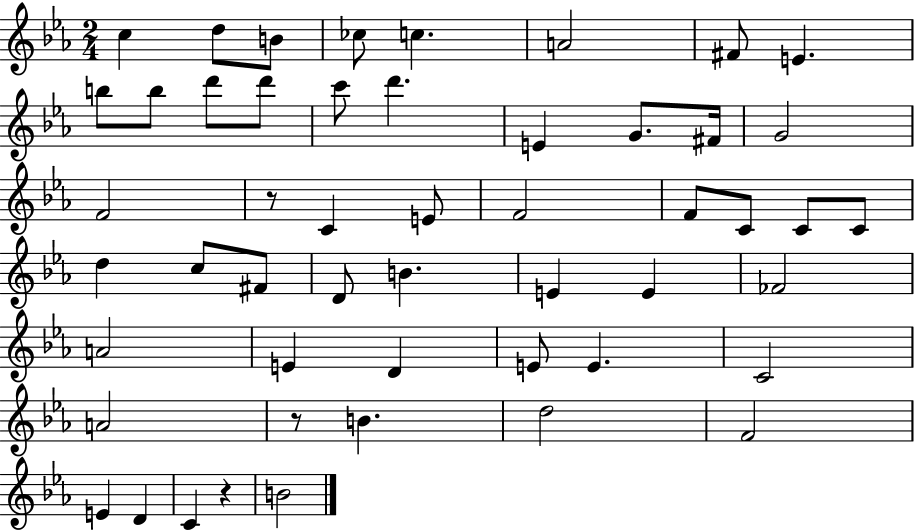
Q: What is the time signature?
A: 2/4